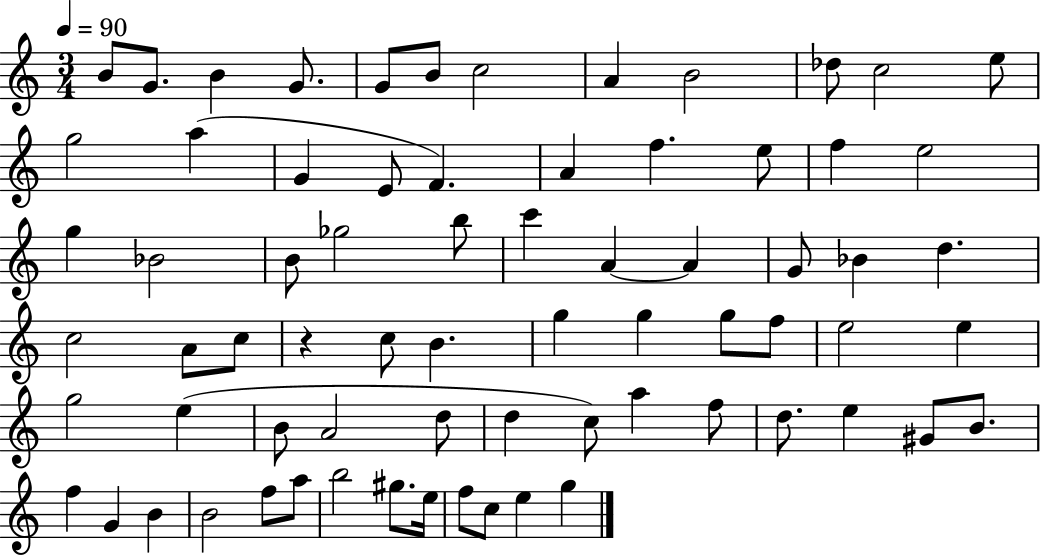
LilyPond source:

{
  \clef treble
  \numericTimeSignature
  \time 3/4
  \key c \major
  \tempo 4 = 90
  b'8 g'8. b'4 g'8. | g'8 b'8 c''2 | a'4 b'2 | des''8 c''2 e''8 | \break g''2 a''4( | g'4 e'8 f'4.) | a'4 f''4. e''8 | f''4 e''2 | \break g''4 bes'2 | b'8 ges''2 b''8 | c'''4 a'4~ a'4 | g'8 bes'4 d''4. | \break c''2 a'8 c''8 | r4 c''8 b'4. | g''4 g''4 g''8 f''8 | e''2 e''4 | \break g''2 e''4( | b'8 a'2 d''8 | d''4 c''8) a''4 f''8 | d''8. e''4 gis'8 b'8. | \break f''4 g'4 b'4 | b'2 f''8 a''8 | b''2 gis''8. e''16 | f''8 c''8 e''4 g''4 | \break \bar "|."
}